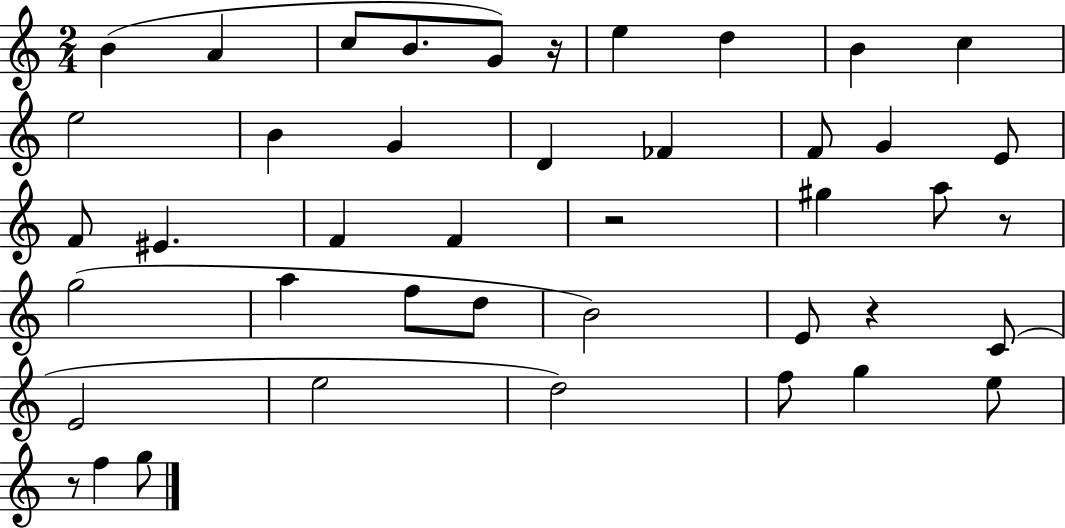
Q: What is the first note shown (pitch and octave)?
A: B4